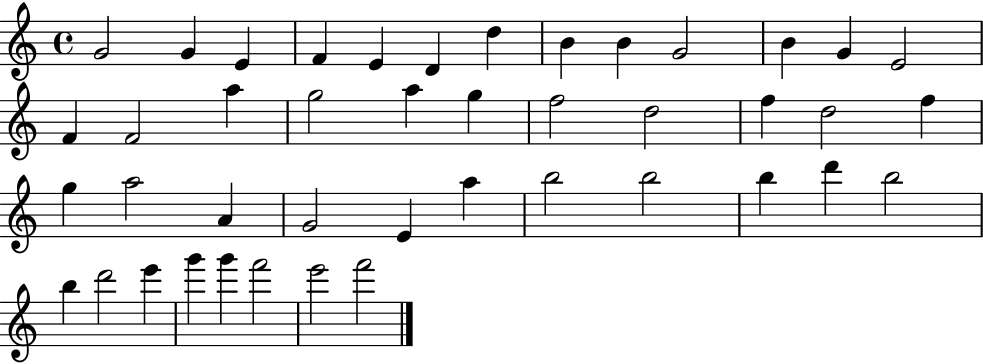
G4/h G4/q E4/q F4/q E4/q D4/q D5/q B4/q B4/q G4/h B4/q G4/q E4/h F4/q F4/h A5/q G5/h A5/q G5/q F5/h D5/h F5/q D5/h F5/q G5/q A5/h A4/q G4/h E4/q A5/q B5/h B5/h B5/q D6/q B5/h B5/q D6/h E6/q G6/q G6/q F6/h E6/h F6/h